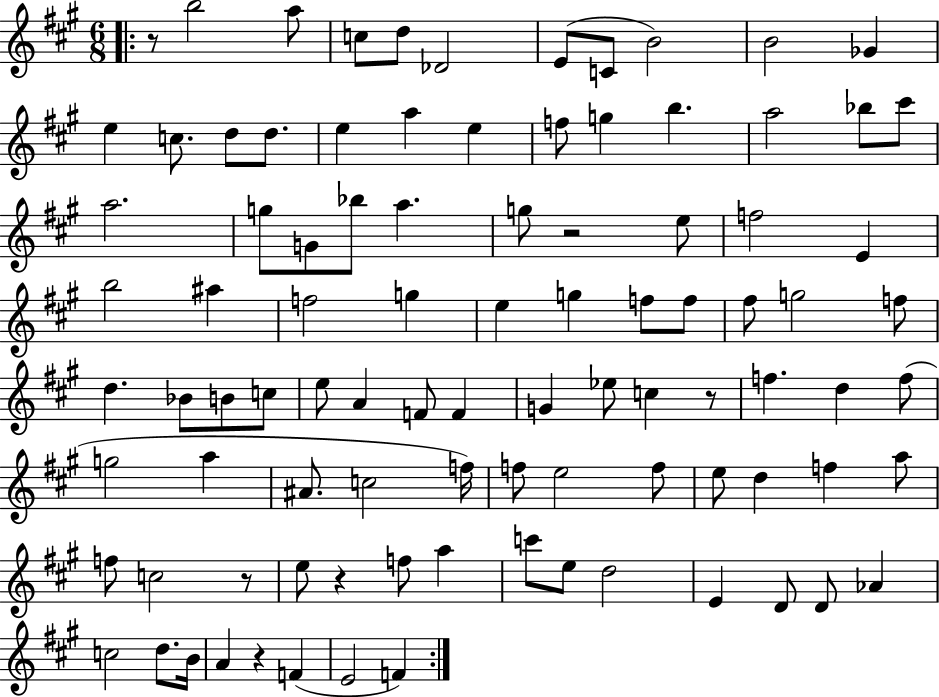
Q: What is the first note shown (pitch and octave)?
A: B5